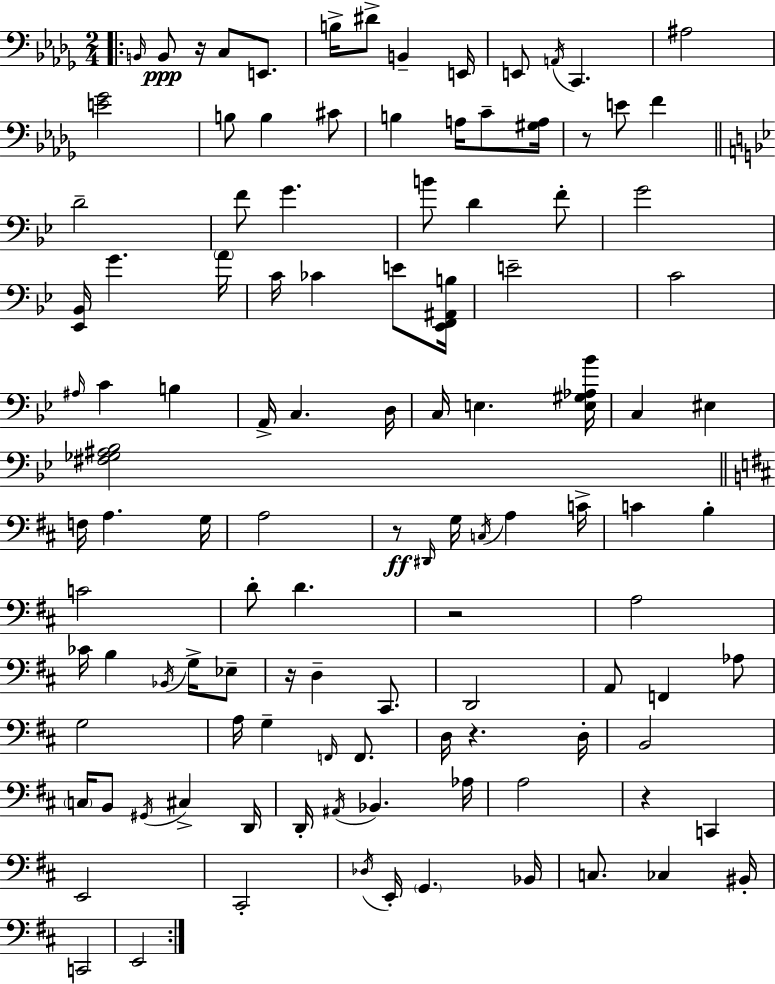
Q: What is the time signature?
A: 2/4